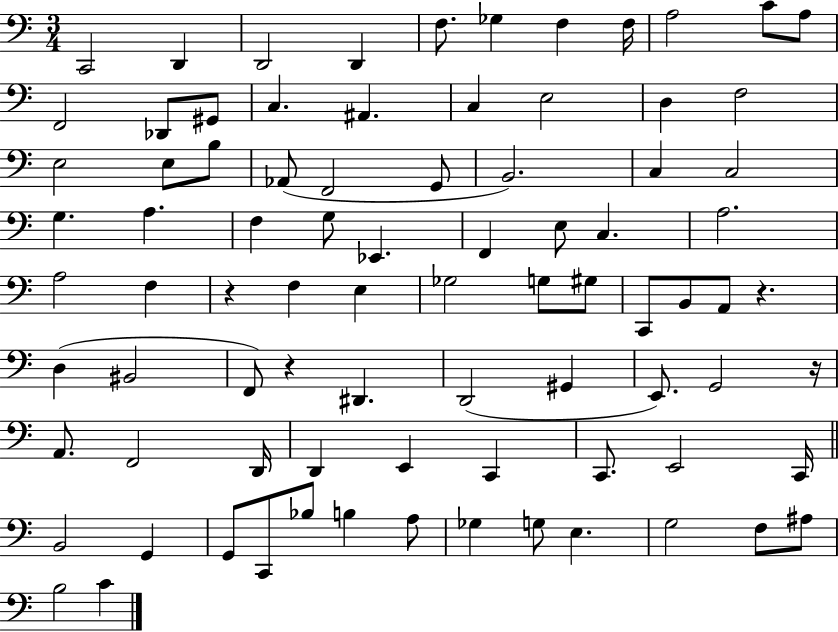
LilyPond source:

{
  \clef bass
  \numericTimeSignature
  \time 3/4
  \key c \major
  c,2 d,4 | d,2 d,4 | f8. ges4 f4 f16 | a2 c'8 a8 | \break f,2 des,8 gis,8 | c4. ais,4. | c4 e2 | d4 f2 | \break e2 e8 b8 | aes,8( f,2 g,8 | b,2.) | c4 c2 | \break g4. a4. | f4 g8 ees,4. | f,4 e8 c4. | a2. | \break a2 f4 | r4 f4 e4 | ges2 g8 gis8 | c,8 b,8 a,8 r4. | \break d4( bis,2 | f,8) r4 dis,4. | d,2( gis,4 | e,8.) g,2 r16 | \break a,8. f,2 d,16 | d,4 e,4 c,4 | c,8. e,2 c,16 | \bar "||" \break \key a \minor b,2 g,4 | g,8 c,8 bes8 b4 a8 | ges4 g8 e4. | g2 f8 ais8 | \break b2 c'4 | \bar "|."
}